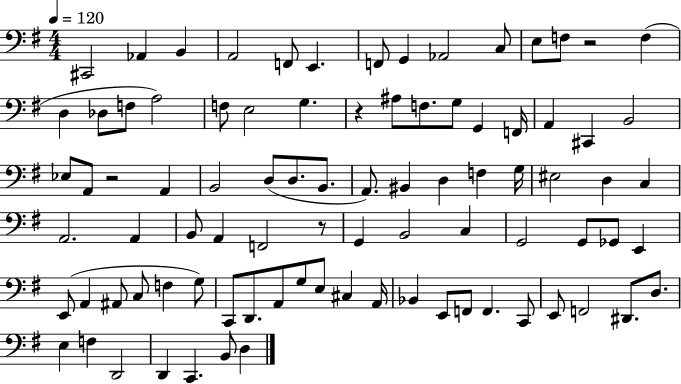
{
  \clef bass
  \numericTimeSignature
  \time 4/4
  \key g \major
  \tempo 4 = 120
  cis,2 aes,4 b,4 | a,2 f,8 e,4. | f,8 g,4 aes,2 c8 | e8 f8 r2 f4( | \break d4 des8 f8 a2) | f8 e2 g4. | r4 ais8 f8. g8 g,4 f,16 | a,4 cis,4 b,2 | \break ees8 a,8 r2 a,4 | b,2 d8( d8. b,8. | a,8.) bis,4 d4 f4 g16 | eis2 d4 c4 | \break a,2. a,4 | b,8 a,4 f,2 r8 | g,4 b,2 c4 | g,2 g,8 ges,8 e,4 | \break e,8( a,4 ais,8 c8 f4 g8) | c,8 d,8. a,8 g8 e8 cis4 a,16 | bes,4 e,8 f,8 f,4. c,8 | e,8 f,2 dis,8. d8. | \break e4 f4 d,2 | d,4 c,4. b,8 d4 | \bar "|."
}